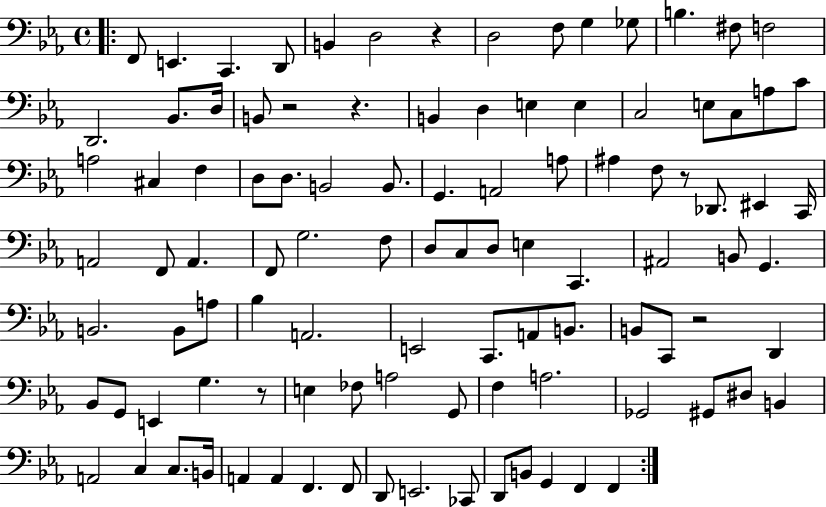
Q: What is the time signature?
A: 4/4